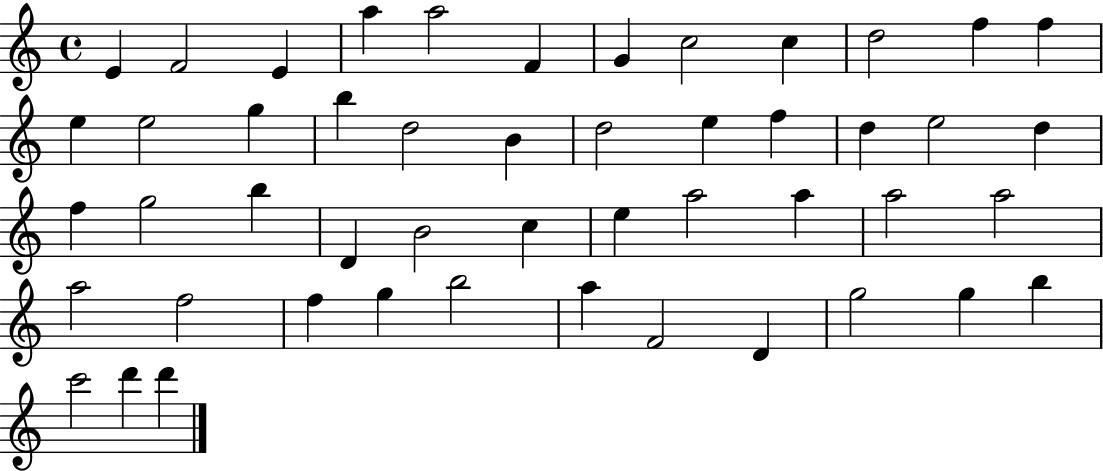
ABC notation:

X:1
T:
M:C
L:1/8
K:C
E2 F4 E2 | a2 a4 F2 | G2 c4 c2 | d4 f2 f2 |
e2 e4 g2 | b2 d4 B2 | d4 e2 f2 | d2 e4 d2 |
f2 g4 b2 | D2 B4 c2 | e2 a4 a2 | a4 a4 |
a4 f4 | f2 g2 b4 | a2 F4 D2 | g4 g2 b2 |
c'4 d'2 d'2 |]